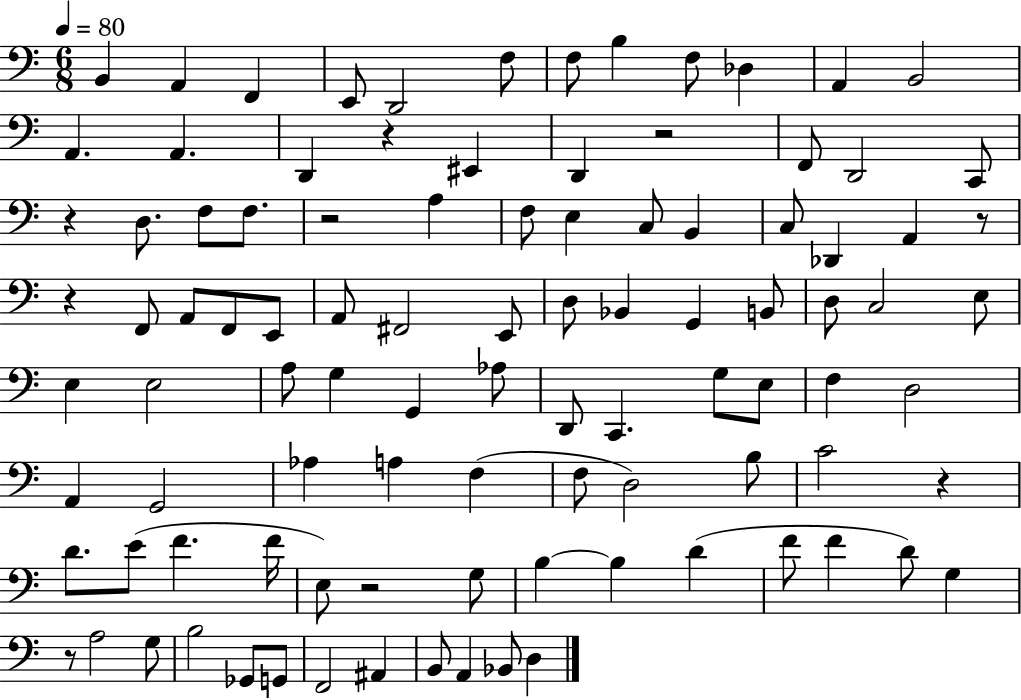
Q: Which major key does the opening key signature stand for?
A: C major